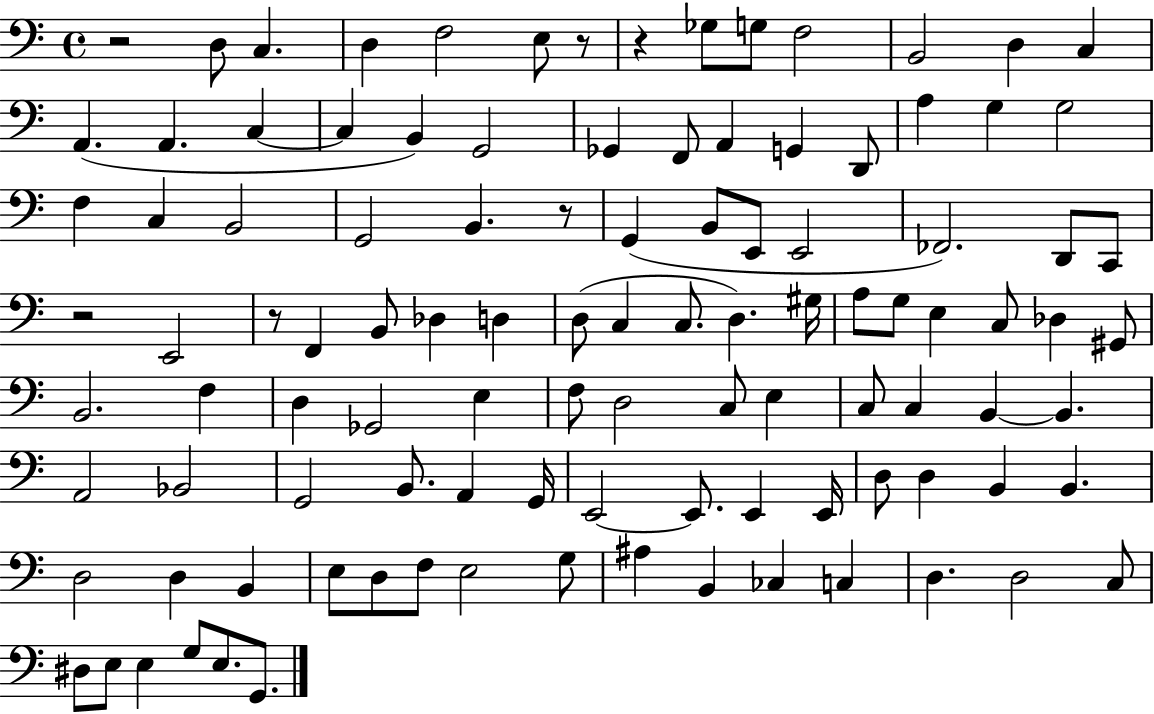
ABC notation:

X:1
T:
M:C
L:1/8
K:C clef=bass
z4 D, C,3 | D,2 F,4 E, z | z2 _G, =G, F,4 | B,,4 D,2 C,2 |
(A,,3 A,,3 C,2- | C,2 B,,2) G,,4 | _G,,2 F,, A,,2 =G,,2 D,, | A,2 G,2 G,4 |
F,2 C,2 B,,4 | G,,4 B,,3 z | (G,,2 B,, E,, E,,4 | _F,,6) D,, C,, |
z4 E,,4 | z F,,2 B,, _D,2 =D,2 | (D, C,2 C,3/2 D,3) ^G,/2 | A, G, E,2 C, _D,2 ^G,, |
B,,6 F,2 | D,2 _G,,4 E,2 | F, D,4 C, E,2 | C, C,2 B,,2- B,,3 |
A,,4 _B,,4 | G,,4 B,,3/2 A,,2 G,,/2 | E,,4- E,,3/2 E,,2 E,,/2 | D, D,2 B,,2 B,,3 |
D,4 D,2 B,,2 | E, D, F, E,4 G, | ^A,2 B,,2 _C,2 =C,2 | D,3 D,4 C, |
^D, E, E,2 G, E,3/2 G,,3/2 |]